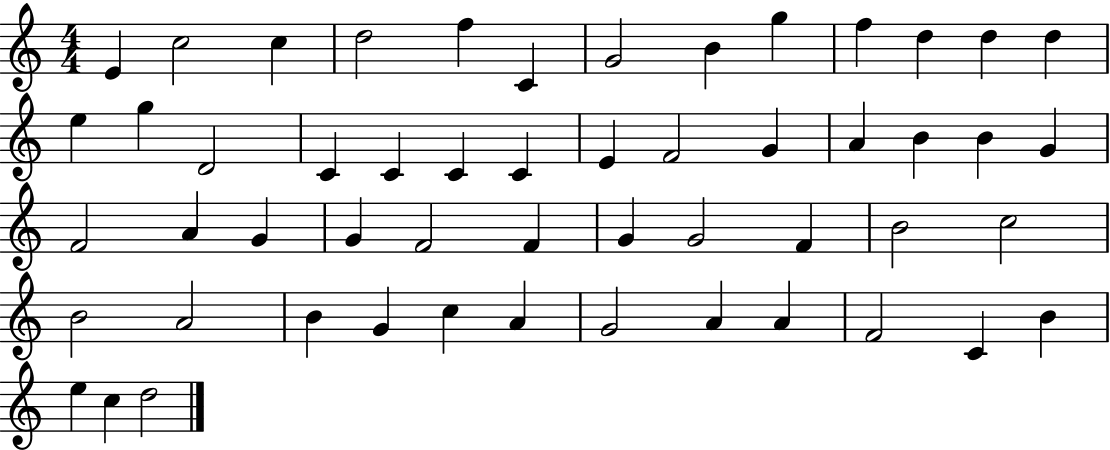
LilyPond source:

{
  \clef treble
  \numericTimeSignature
  \time 4/4
  \key c \major
  e'4 c''2 c''4 | d''2 f''4 c'4 | g'2 b'4 g''4 | f''4 d''4 d''4 d''4 | \break e''4 g''4 d'2 | c'4 c'4 c'4 c'4 | e'4 f'2 g'4 | a'4 b'4 b'4 g'4 | \break f'2 a'4 g'4 | g'4 f'2 f'4 | g'4 g'2 f'4 | b'2 c''2 | \break b'2 a'2 | b'4 g'4 c''4 a'4 | g'2 a'4 a'4 | f'2 c'4 b'4 | \break e''4 c''4 d''2 | \bar "|."
}